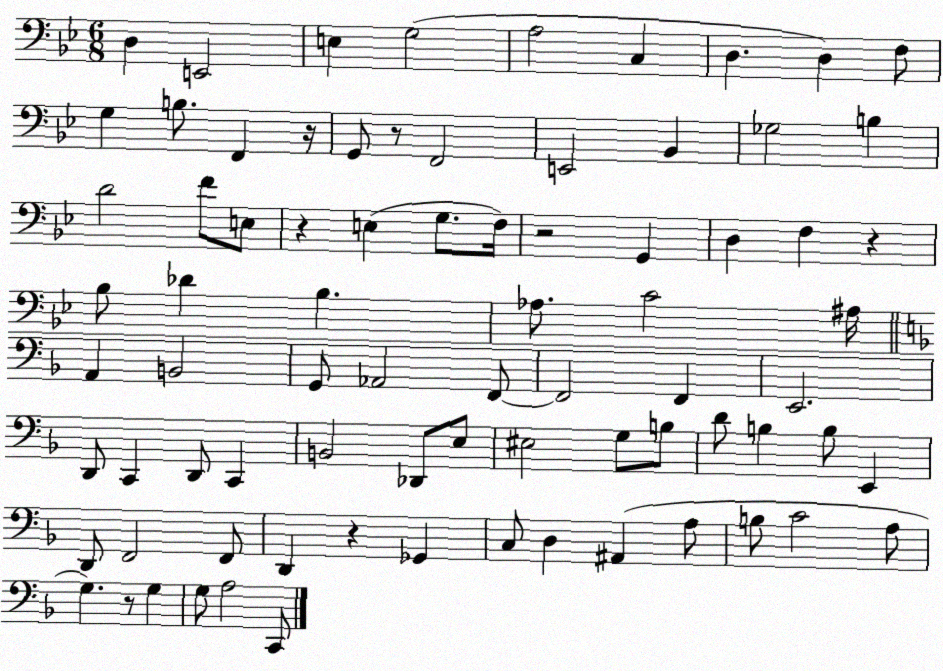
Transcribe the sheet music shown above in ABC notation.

X:1
T:
M:6/8
L:1/8
K:Bb clef=bass
D,2 =E,,4 | =E,2 (G,4 | A,4 C,2 | D,3 D,2) F, |
G,2 =B,3/2 F,,2 z/2 | G,, z F,,4 | =E,,4 B,,2 | _G,4 =B,2 |
D4 F =E, | z2 (=E,2 G,3/2 F,/2) | z4 G,,2 | D,2 F,2 z2 |
B, _D2 B,3 | _A,3/2 C4 ^A,/2 ||
K:Dm clef=bass
A,,2 =B,,4 | G,, _A,,4 F,,- | F,,4 F,,2 | E,,6 |
D,, C,,2 D,, C,,2 | =B,,4 _D,, E, | ^E,4 G, =B, | D =B,2 =B, E,,2 |
D,, F,,4 F,, | D,,2 z2 _G,,2 | C, D,2 (^A,,2 =A, | =B, C4 A, |
G,3) z G,2 | G, A,4 C,, |]